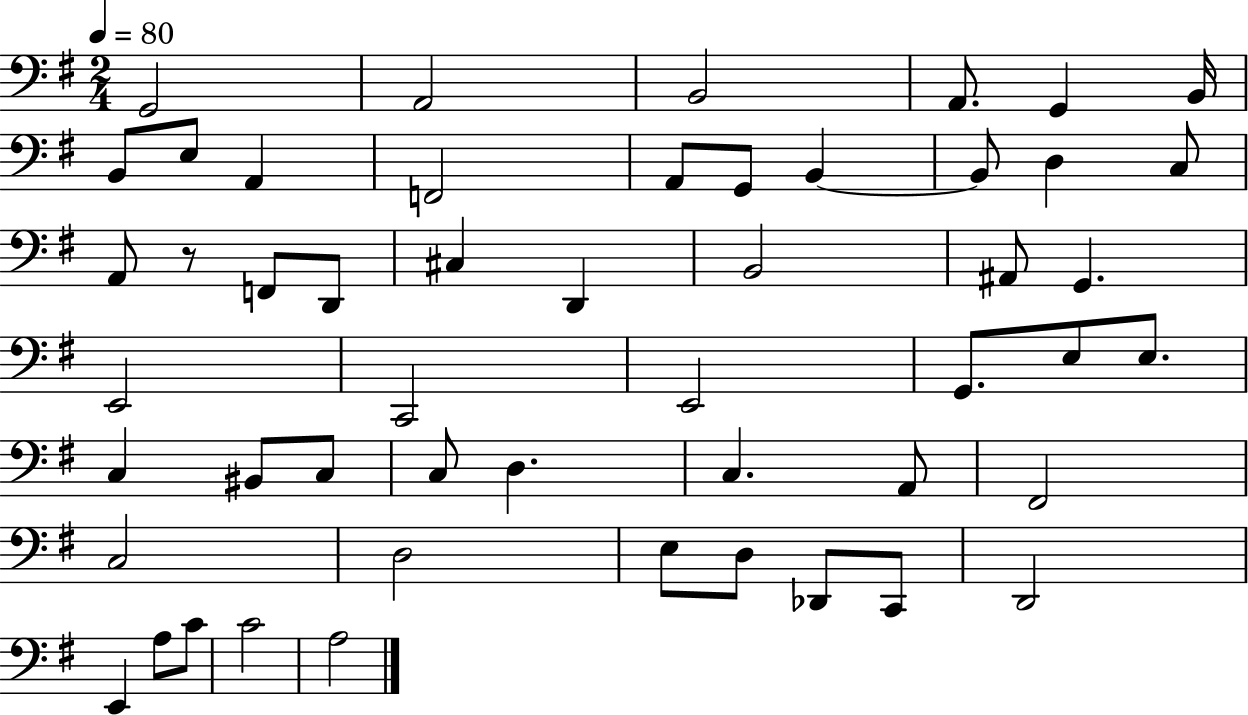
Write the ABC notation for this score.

X:1
T:
M:2/4
L:1/8
Q:1/4=80
K:G clef=bass
G,,4 | A,,4 | B,,4 | A,,3/2 G,,2 B,,/2 |
B,, E, A,,2 | =F,,4 | A,, G,, B,,2- | B,, D,2 C, |
A,, z =F,, D,, | ^C,2 D,,2 | B,,4 | ^A,, G,,3 |
E,,4 | C,,4 | E,,4 | G,,3/2 E, E,3/2 |
C,2 ^B,, C, | C, D,3 | C,3 A,, | F,,4 |
C,4 | D,4 | E, D, _D,, C,, | D,,4 |
E,,2 A, C | C4 | A,4 |]